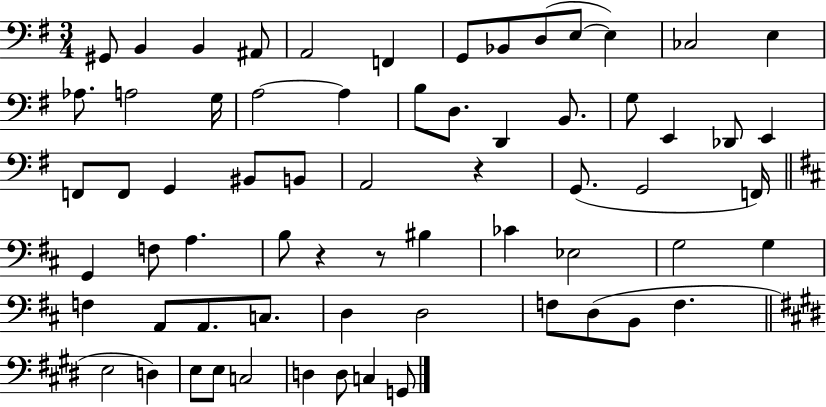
G#2/e B2/q B2/q A#2/e A2/h F2/q G2/e Bb2/e D3/e E3/e E3/q Cb3/h E3/q Ab3/e. A3/h G3/s A3/h A3/q B3/e D3/e. D2/q B2/e. G3/e E2/q Db2/e E2/q F2/e F2/e G2/q B#2/e B2/e A2/h R/q G2/e. G2/h F2/s G2/q F3/e A3/q. B3/e R/q R/e B#3/q Cb4/q Eb3/h G3/h G3/q F3/q A2/e A2/e. C3/e. D3/q D3/h F3/e D3/e B2/e F3/q. E3/h D3/q E3/e E3/e C3/h D3/q D3/e C3/q G2/e